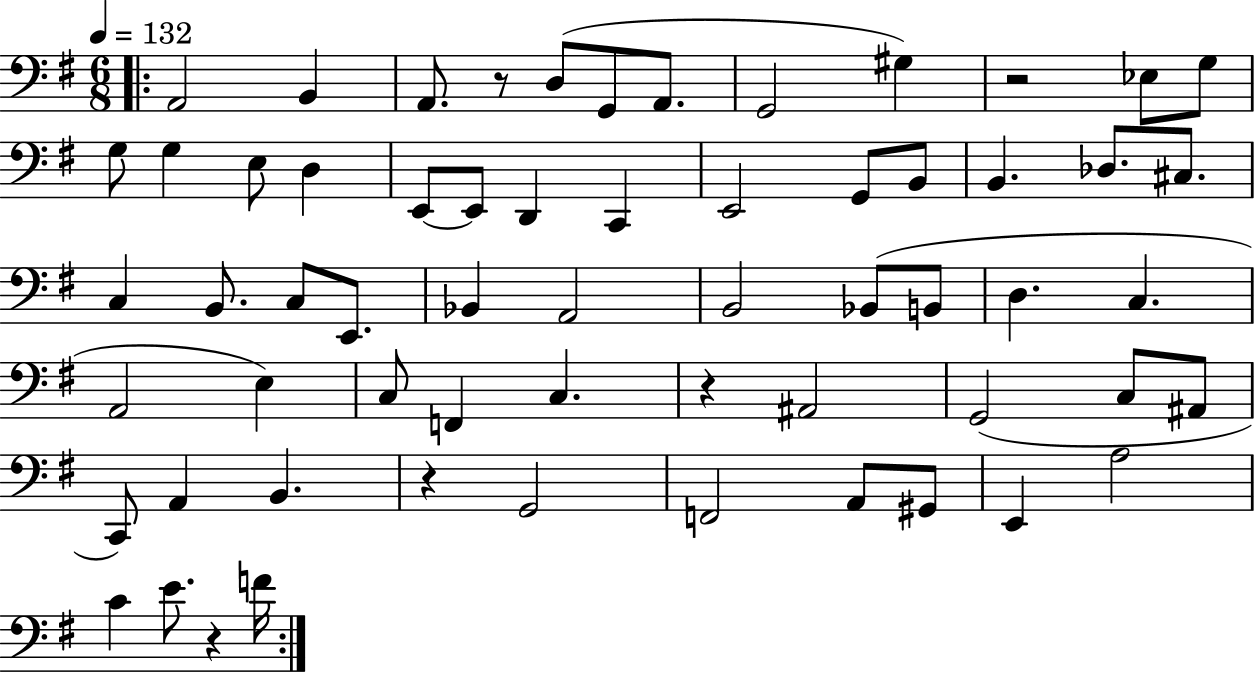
{
  \clef bass
  \numericTimeSignature
  \time 6/8
  \key g \major
  \tempo 4 = 132
  \repeat volta 2 { \bar ".|:" a,2 b,4 | a,8. r8 d8( g,8 a,8. | g,2 gis4) | r2 ees8 g8 | \break g8 g4 e8 d4 | e,8~ e,8 d,4 c,4 | e,2 g,8 b,8 | b,4. des8. cis8. | \break c4 b,8. c8 e,8. | bes,4 a,2 | b,2 bes,8( b,8 | d4. c4. | \break a,2 e4) | c8 f,4 c4. | r4 ais,2 | g,2( c8 ais,8 | \break c,8) a,4 b,4. | r4 g,2 | f,2 a,8 gis,8 | e,4 a2 | \break c'4 e'8. r4 f'16 | }
}